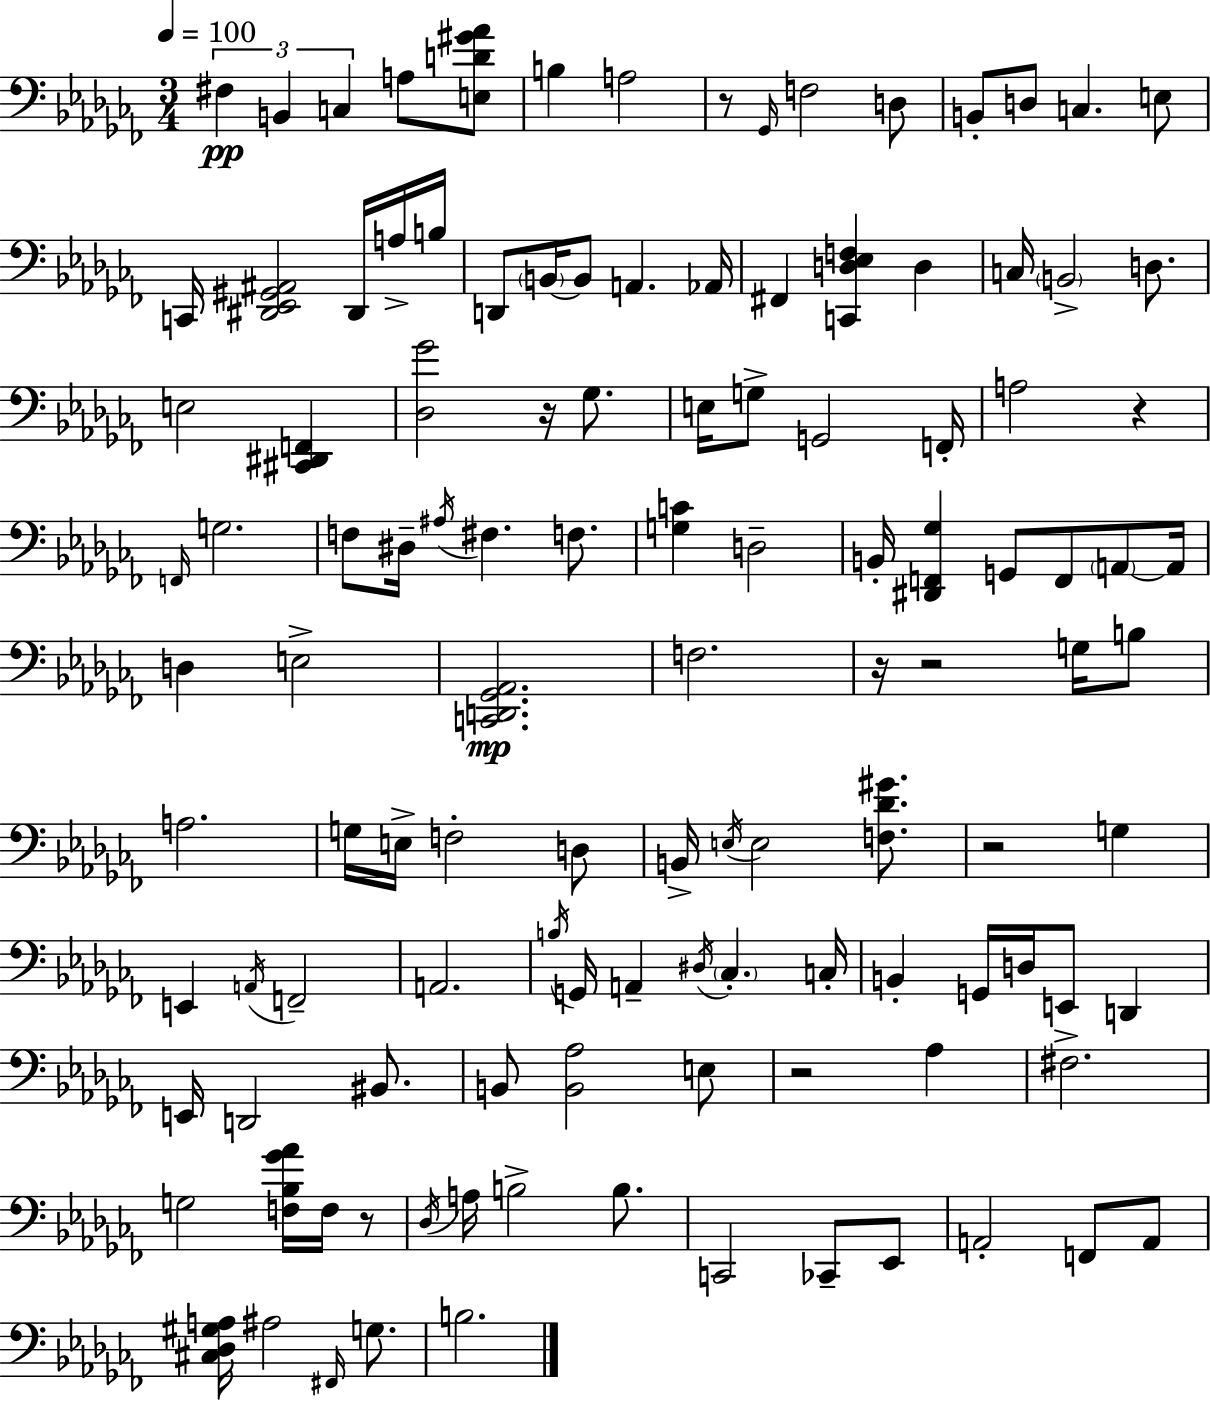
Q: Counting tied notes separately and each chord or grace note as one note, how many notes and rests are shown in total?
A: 119